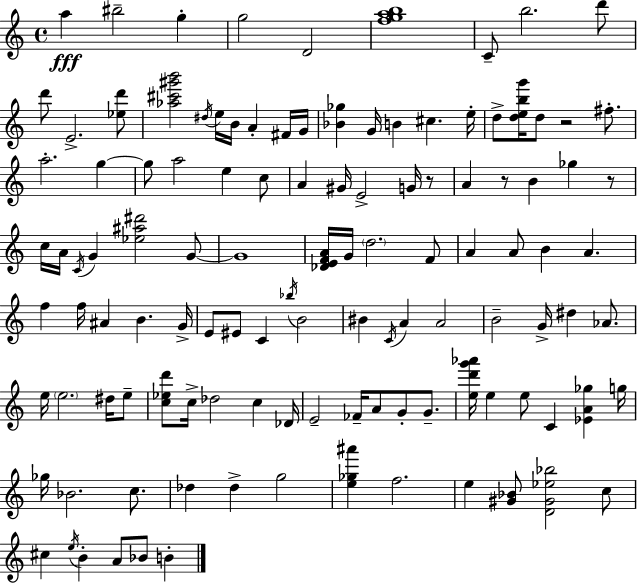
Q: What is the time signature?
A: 4/4